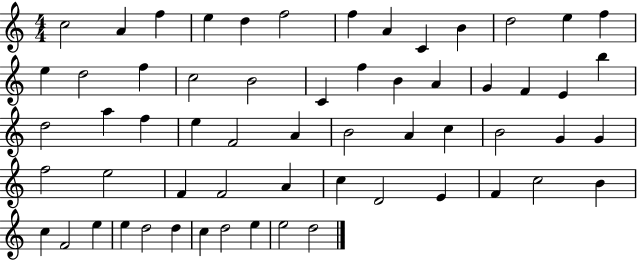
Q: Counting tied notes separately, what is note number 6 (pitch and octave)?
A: F5